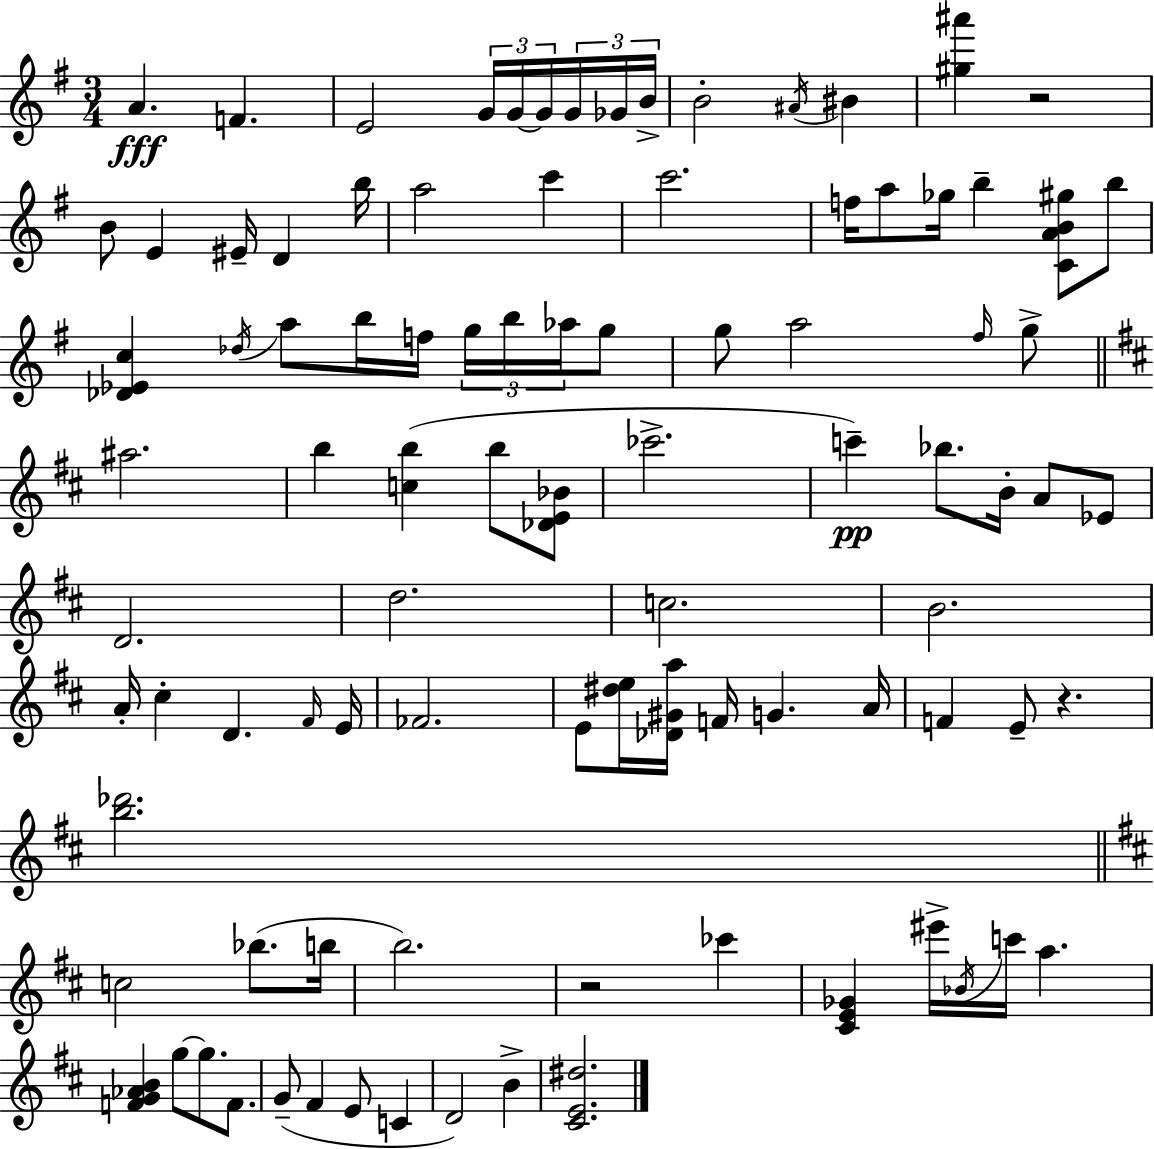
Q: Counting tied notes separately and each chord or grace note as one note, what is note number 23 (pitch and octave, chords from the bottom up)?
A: A5